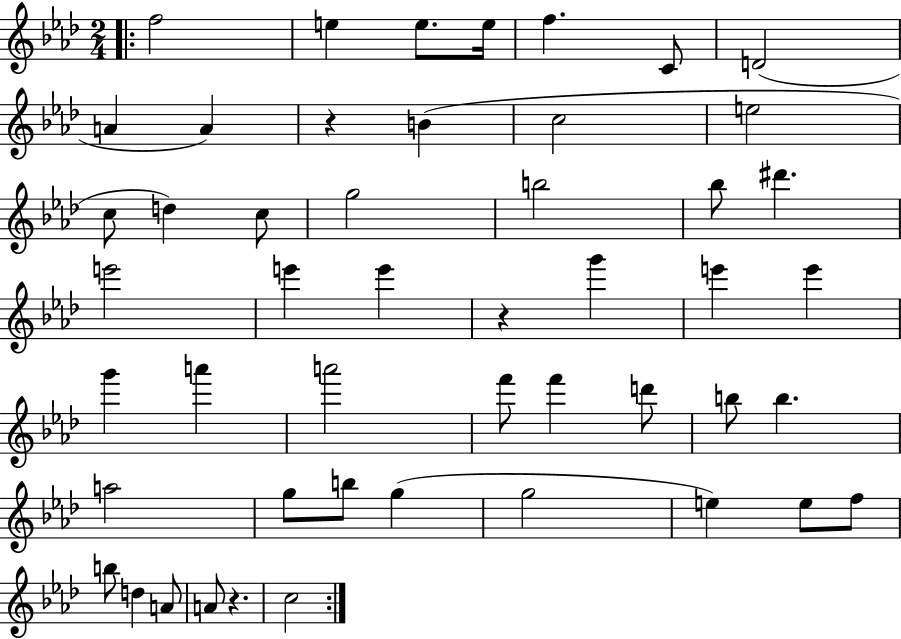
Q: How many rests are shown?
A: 3